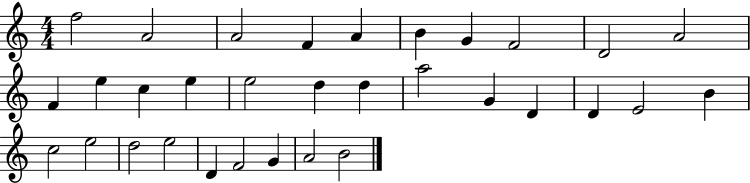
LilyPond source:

{
  \clef treble
  \numericTimeSignature
  \time 4/4
  \key c \major
  f''2 a'2 | a'2 f'4 a'4 | b'4 g'4 f'2 | d'2 a'2 | \break f'4 e''4 c''4 e''4 | e''2 d''4 d''4 | a''2 g'4 d'4 | d'4 e'2 b'4 | \break c''2 e''2 | d''2 e''2 | d'4 f'2 g'4 | a'2 b'2 | \break \bar "|."
}